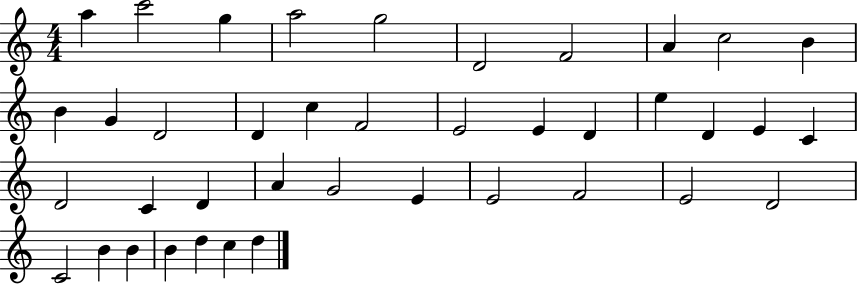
A5/q C6/h G5/q A5/h G5/h D4/h F4/h A4/q C5/h B4/q B4/q G4/q D4/h D4/q C5/q F4/h E4/h E4/q D4/q E5/q D4/q E4/q C4/q D4/h C4/q D4/q A4/q G4/h E4/q E4/h F4/h E4/h D4/h C4/h B4/q B4/q B4/q D5/q C5/q D5/q